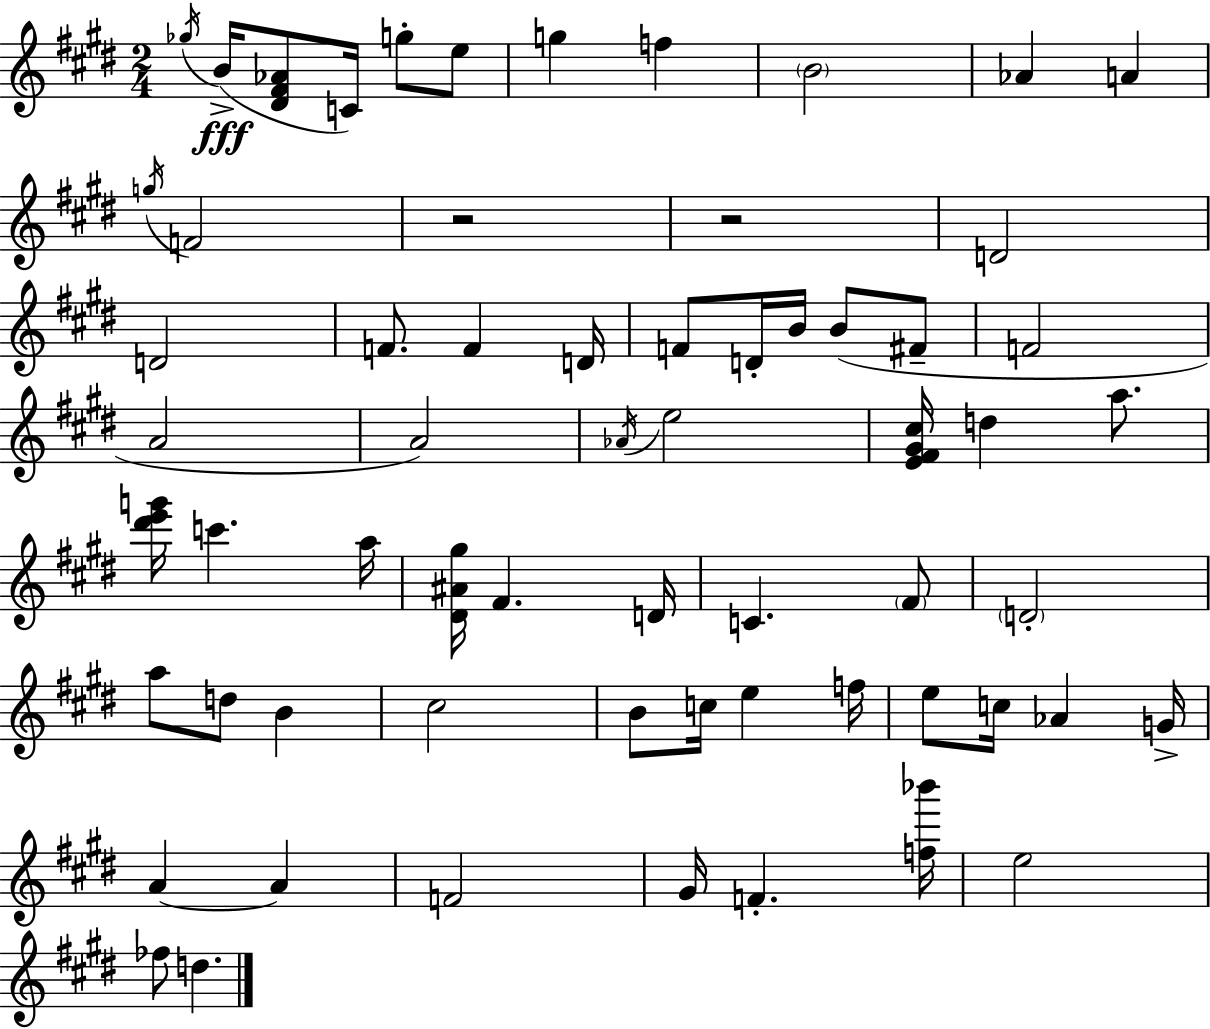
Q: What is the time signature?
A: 2/4